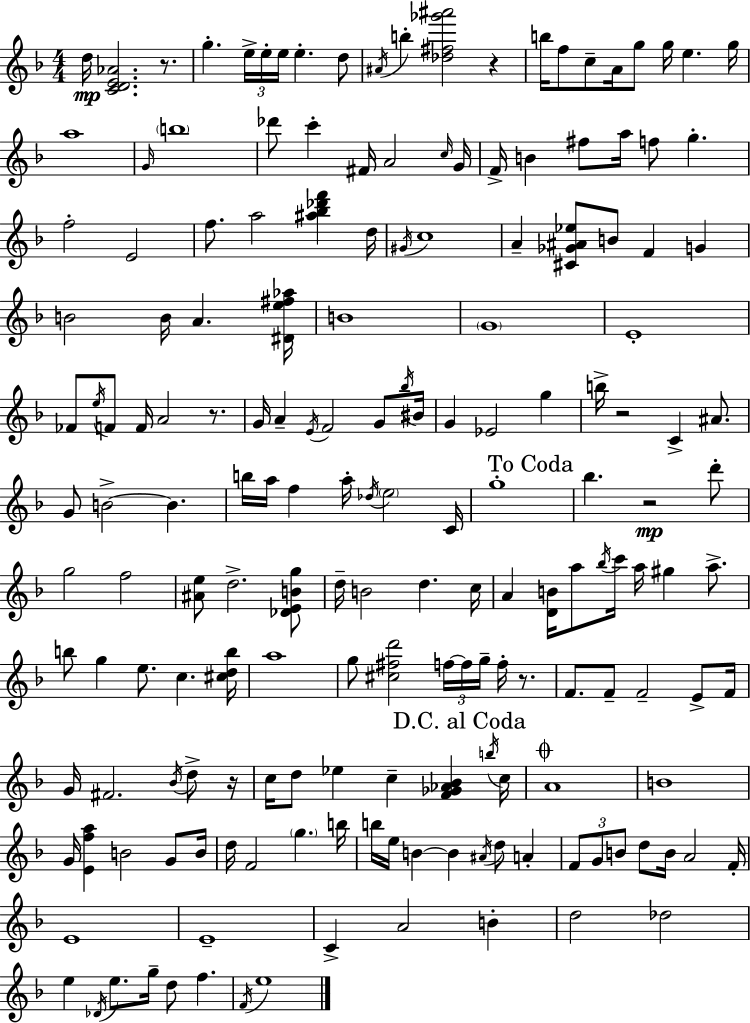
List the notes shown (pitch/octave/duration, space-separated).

D5/s [C4,D4,E4,Ab4]/h. R/e. G5/q. 3(E5/s E5/s E5/s) E5/q. D5/e {A#4/s} B5/q [Db5,F#5,Gb6,A#6]/h R/q B5/s F5/e C5/e A4/s G5/e G5/s E5/q. G5/s A5/w {G4/s} B5/w Db6/e C6/q F#4/s A4/h {C5/s} G4/s F4/s B4/q F#5/e A5/s F5/e G5/q. F5/h E4/h F5/e. A5/h [A#5,Bb5,Db6,F6]/q D5/s {G#4/s} C5/w A4/q [C#4,Gb4,A#4,Eb5]/e B4/e F4/q G4/q B4/h B4/s A4/q. [D#4,E5,F#5,Ab5]/s B4/w G4/w E4/w Fb4/e {E5/s} F4/e F4/s A4/h R/e. G4/s A4/q {E4/s} F4/h G4/e {Bb5/s} B#4/s G4/q Eb4/h G5/q B5/s R/h C4/q A#4/e. G4/e B4/h B4/q. B5/s A5/s F5/q A5/s {Db5/s} E5/h C4/s G5/w Bb5/q. R/h D6/e G5/h F5/h [A#4,E5]/e D5/h. [Db4,E4,B4,G5]/e D5/s B4/h D5/q. C5/s A4/q [D4,B4]/s A5/e {Bb5/s} C6/s A5/s G#5/q A5/e. B5/e G5/q E5/e. C5/q. [C#5,D5,B5]/s A5/w G5/e [C#5,F#5,D6]/h 3(F5/s F5/s G5/s) F5/s R/e. F4/e. F4/e F4/h E4/e F4/s G4/s F#4/h. {Bb4/s} D5/e R/s C5/s D5/e Eb5/q C5/q [F4,Gb4,Ab4,Bb4]/q {B5/s} C5/s A4/w B4/w G4/s [E4,F5,A5]/q B4/h G4/e B4/s D5/s F4/h G5/q. B5/s B5/s E5/s B4/q B4/q {A#4/s} D5/e A4/q 3(F4/e G4/e B4/e) D5/e B4/s A4/h F4/s E4/w E4/w C4/q A4/h B4/q D5/h Db5/h E5/q {Db4/s} E5/e. G5/s D5/e F5/q. {F4/s} E5/w